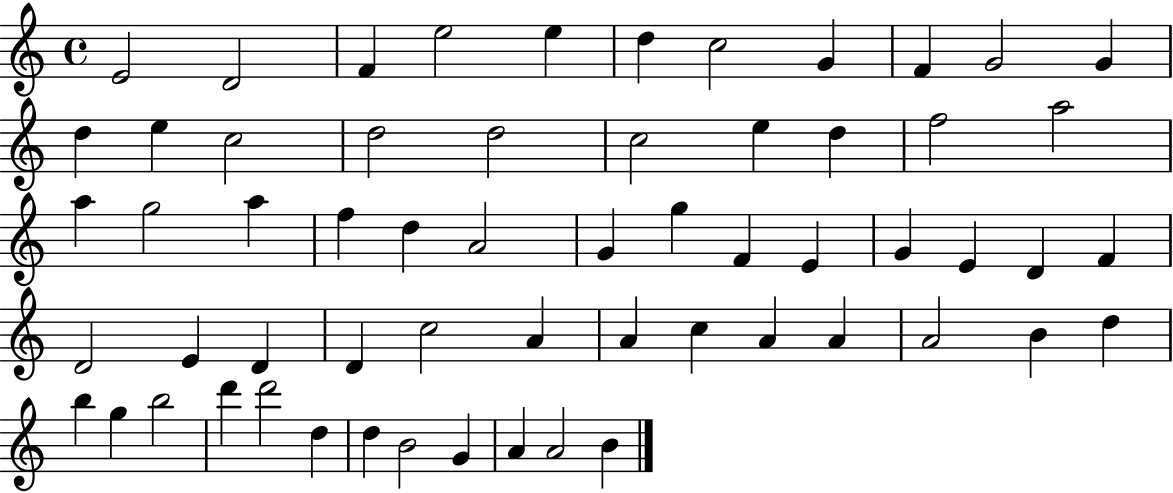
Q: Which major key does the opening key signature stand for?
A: C major